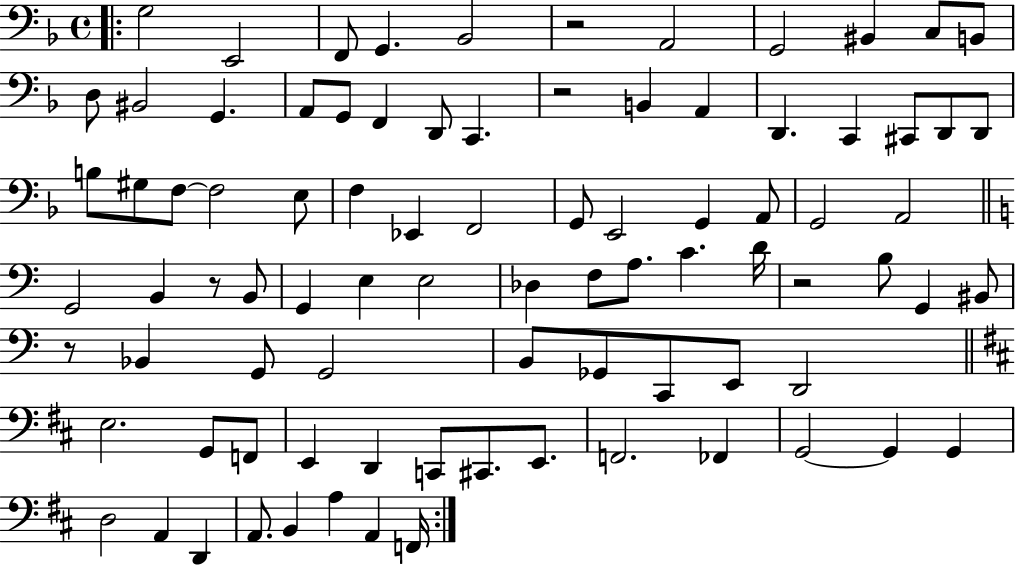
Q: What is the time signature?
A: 4/4